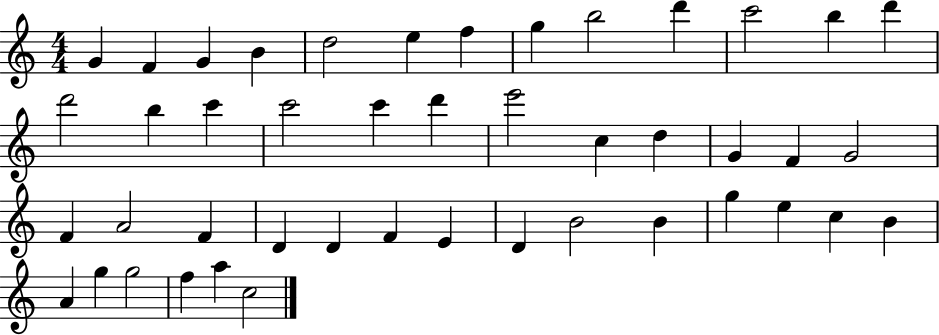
G4/q F4/q G4/q B4/q D5/h E5/q F5/q G5/q B5/h D6/q C6/h B5/q D6/q D6/h B5/q C6/q C6/h C6/q D6/q E6/h C5/q D5/q G4/q F4/q G4/h F4/q A4/h F4/q D4/q D4/q F4/q E4/q D4/q B4/h B4/q G5/q E5/q C5/q B4/q A4/q G5/q G5/h F5/q A5/q C5/h